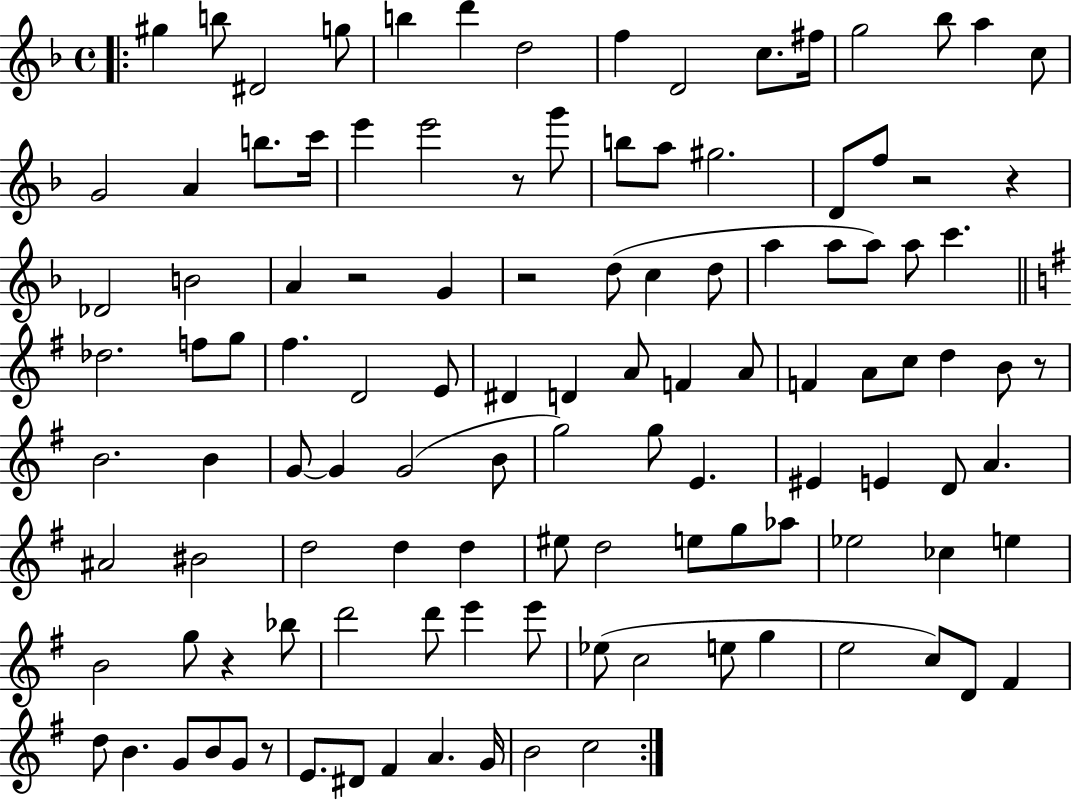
X:1
T:
M:C
L:1/8
K:F
|: ^g2 =b ^D4 =g | =b2 d'2 d4 | f2 D4 c3/2 ^f/2 | g4 b a2 c |
G4 A2 =b3/2 c'/2 | e'2 e'4 z g' | =b a ^g6 | D f z4 z2 |
_D4 =B4 | A2 z4 G2 | z4 (d c2 d | a2 a a) a c'3 ||
K:Em
_d6 =f g | f3 D4 E | ^D2 =D2 A =F2 A | =F2 A c d2 B z |
B6 B2 | G- G2 (G4 B | g4) g E3 | ^E2 =E2 D A3 |
^A4 ^B4 | d4 d2 d2 | ^e d4 =e g _a | _e4 _c2 =e2 |
B4 g z2 _b | d'4 d' e'2 e' | (_e c4 =e g2 | e4 c) D F2 |
d B3 G B G z | E3/2 ^D F2 A3 G/2 | B4 c4 :|